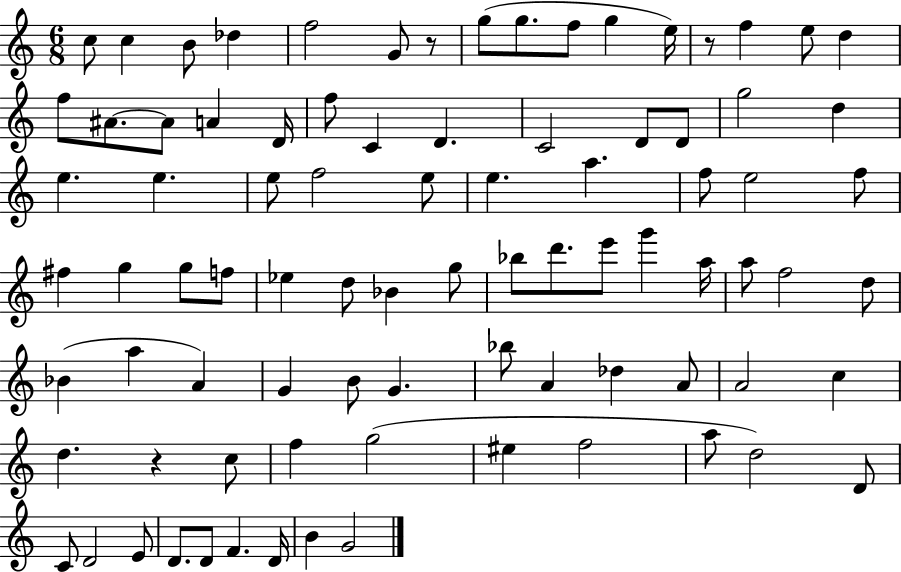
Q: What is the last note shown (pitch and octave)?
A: G4